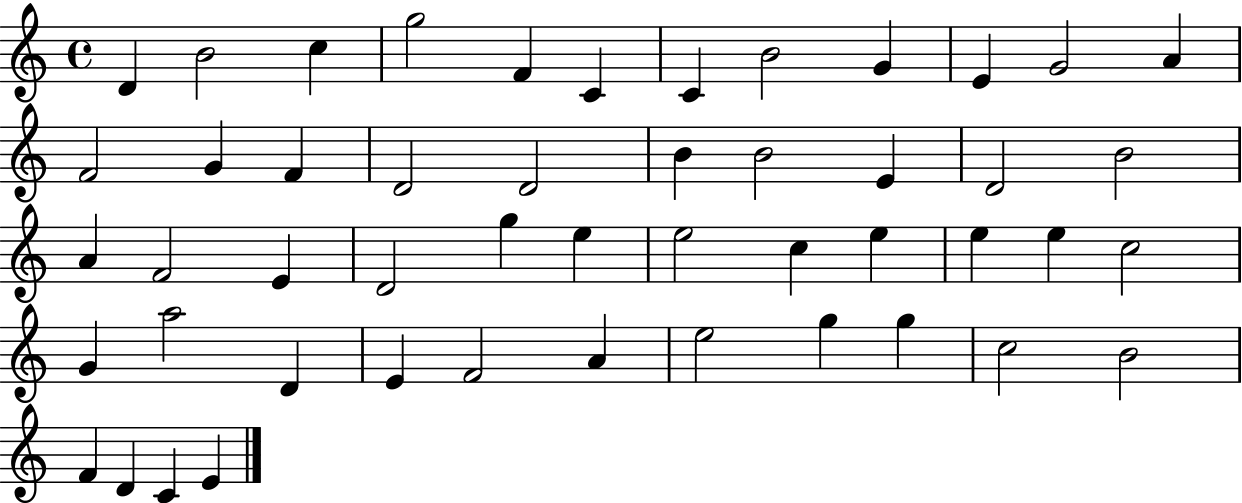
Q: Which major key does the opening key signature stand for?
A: C major